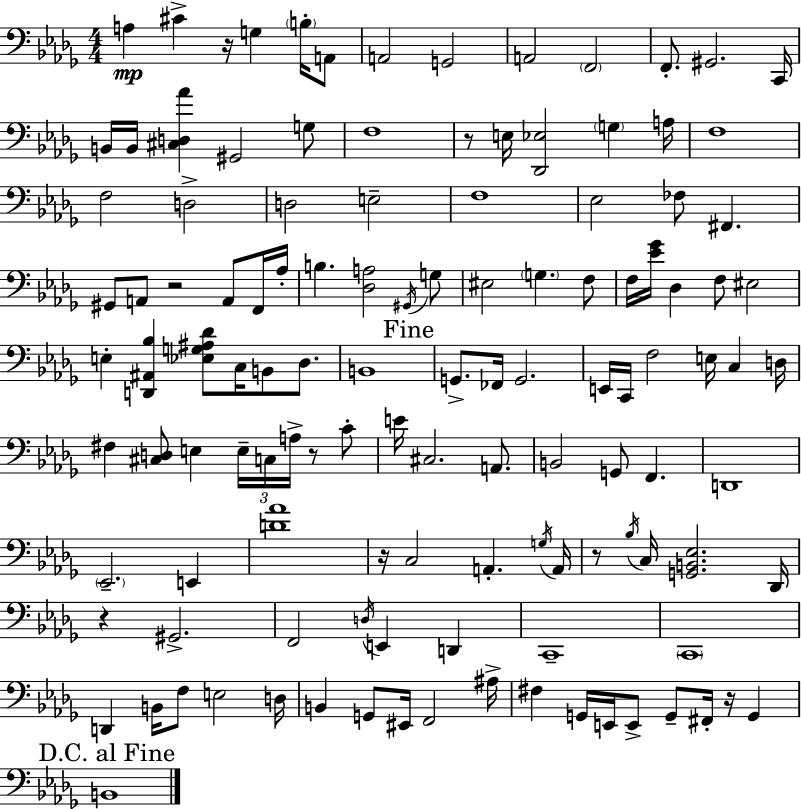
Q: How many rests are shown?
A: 8